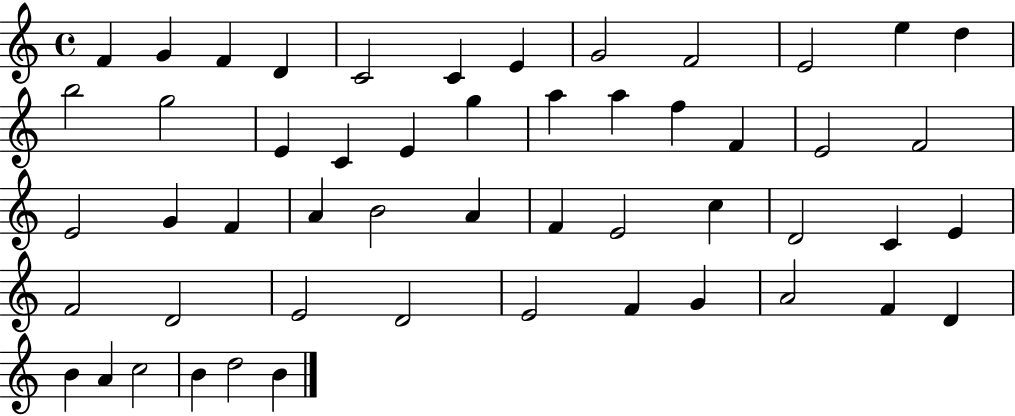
F4/q G4/q F4/q D4/q C4/h C4/q E4/q G4/h F4/h E4/h E5/q D5/q B5/h G5/h E4/q C4/q E4/q G5/q A5/q A5/q F5/q F4/q E4/h F4/h E4/h G4/q F4/q A4/q B4/h A4/q F4/q E4/h C5/q D4/h C4/q E4/q F4/h D4/h E4/h D4/h E4/h F4/q G4/q A4/h F4/q D4/q B4/q A4/q C5/h B4/q D5/h B4/q